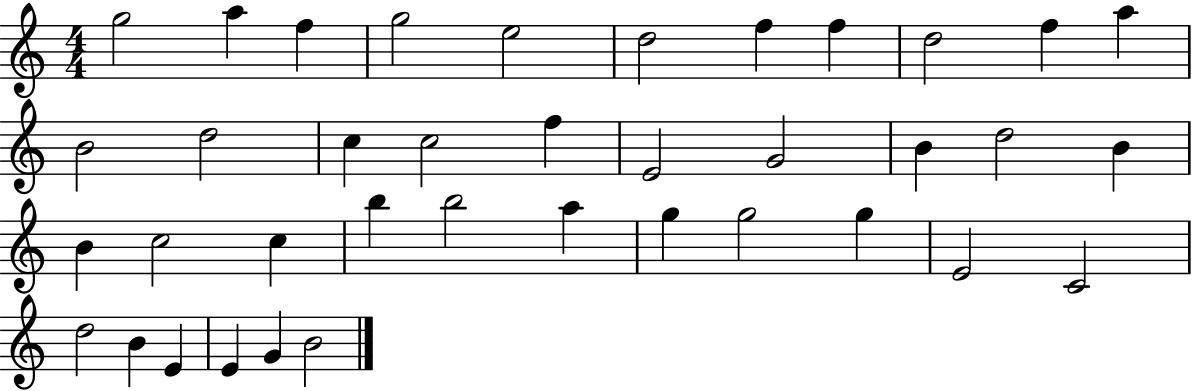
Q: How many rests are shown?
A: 0